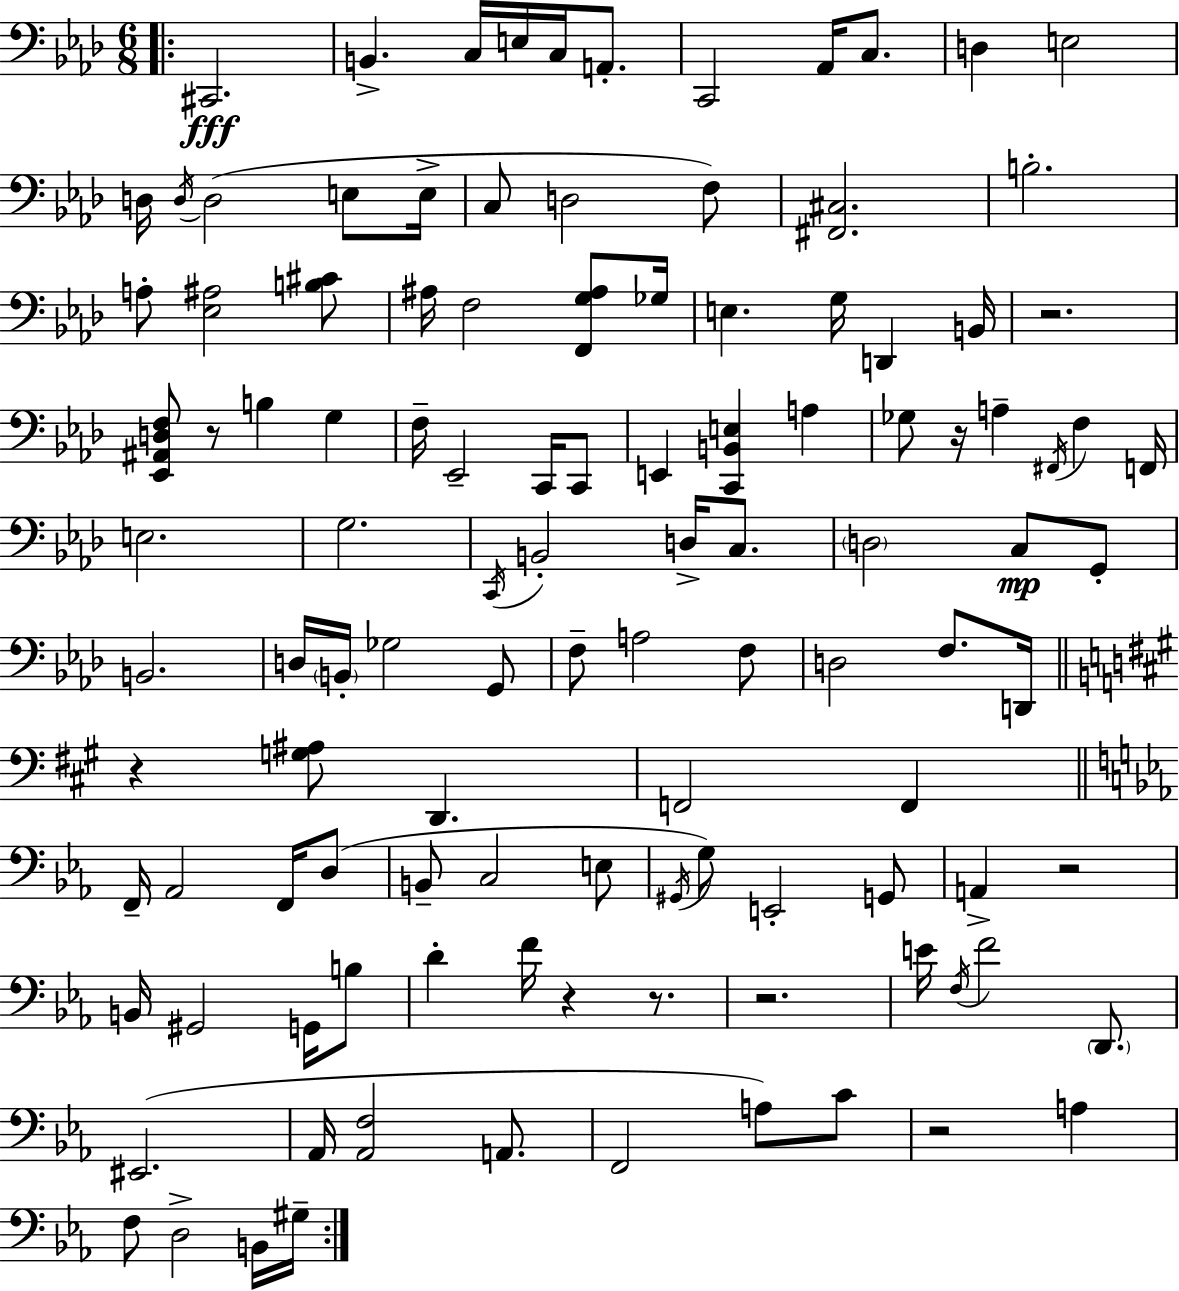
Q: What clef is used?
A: bass